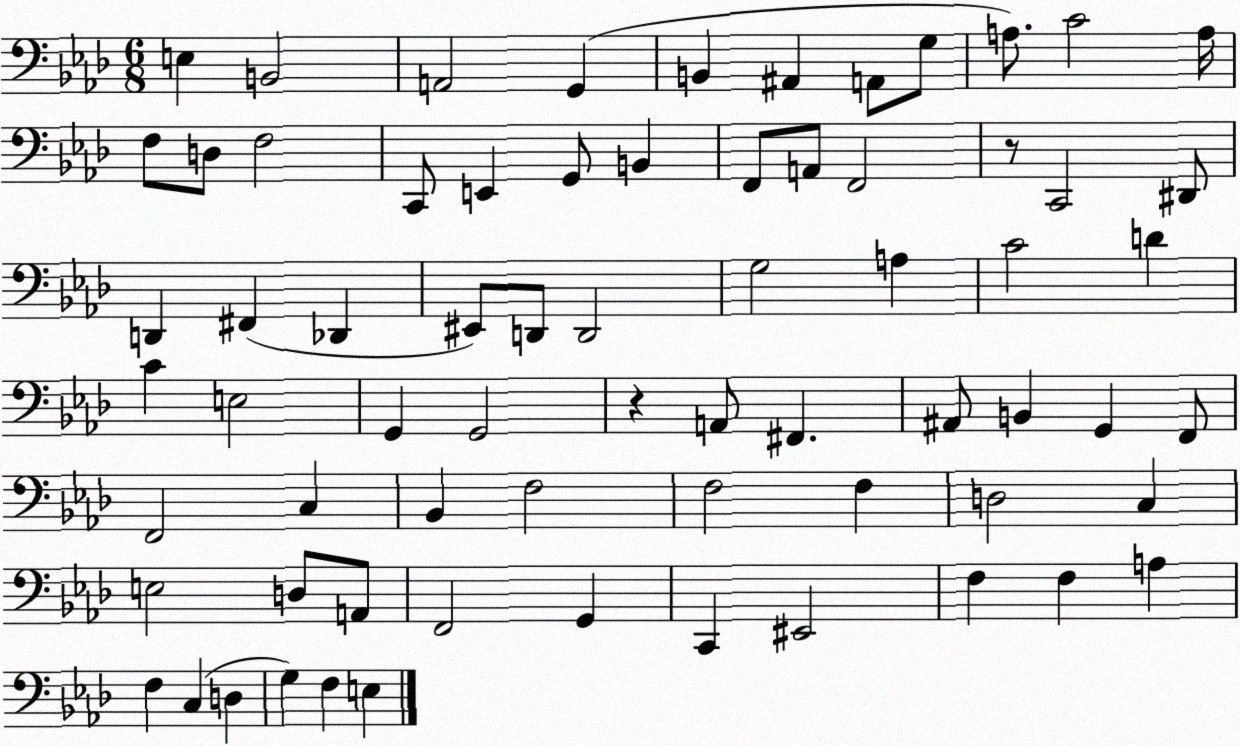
X:1
T:
M:6/8
L:1/8
K:Ab clef=bass
=E,2 =B,,4 | =A,,4 (G,,2 | =B,,2 ^A,,2 =A,, G, | =A,3/2) C4 =A,/2 |
F, =D, F,4 | C,, =E,,2 G,, =B,,2 | F,, =A,, F,,4 | z C,,4 ^D,, |
=D,,2 (^F,,2 _D,,2 | ^E,,) =D,, =D,,4 | G,4 =A,2 | C4 =D2 |
C2 =E,4 | G,,2 G,,4 | z2 =A,, ^F,,3 | ^A,, =B,,2 G,,2 F,, |
F,,4 C,2 | B,,2 F,4 | F,4 F,2 | =D,4 C,2 |
=E,4 =D, =A,, | F,,4 G,,2 | C,,2 ^E,,4 | F,2 F,2 =A,2 |
F,2 (C,2 =D,2 | G,2) F,2 =E,2 |]